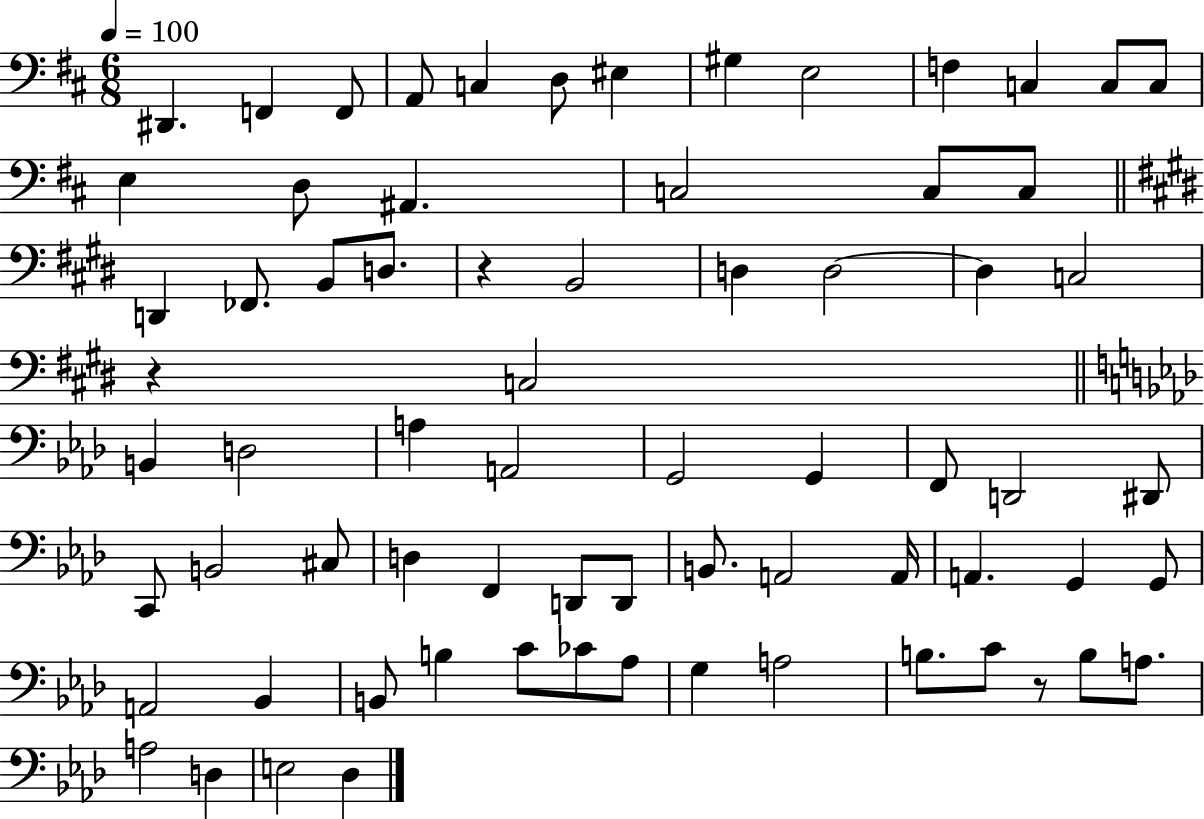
D#2/q. F2/q F2/e A2/e C3/q D3/e E#3/q G#3/q E3/h F3/q C3/q C3/e C3/e E3/q D3/e A#2/q. C3/h C3/e C3/e D2/q Fb2/e. B2/e D3/e. R/q B2/h D3/q D3/h D3/q C3/h R/q C3/h B2/q D3/h A3/q A2/h G2/h G2/q F2/e D2/h D#2/e C2/e B2/h C#3/e D3/q F2/q D2/e D2/e B2/e. A2/h A2/s A2/q. G2/q G2/e A2/h Bb2/q B2/e B3/q C4/e Cb4/e Ab3/e G3/q A3/h B3/e. C4/e R/e B3/e A3/e. A3/h D3/q E3/h Db3/q